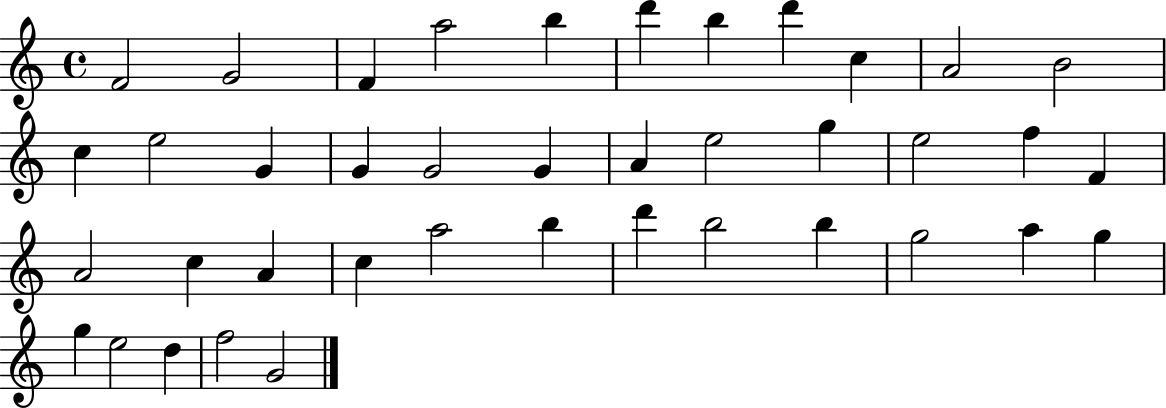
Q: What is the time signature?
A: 4/4